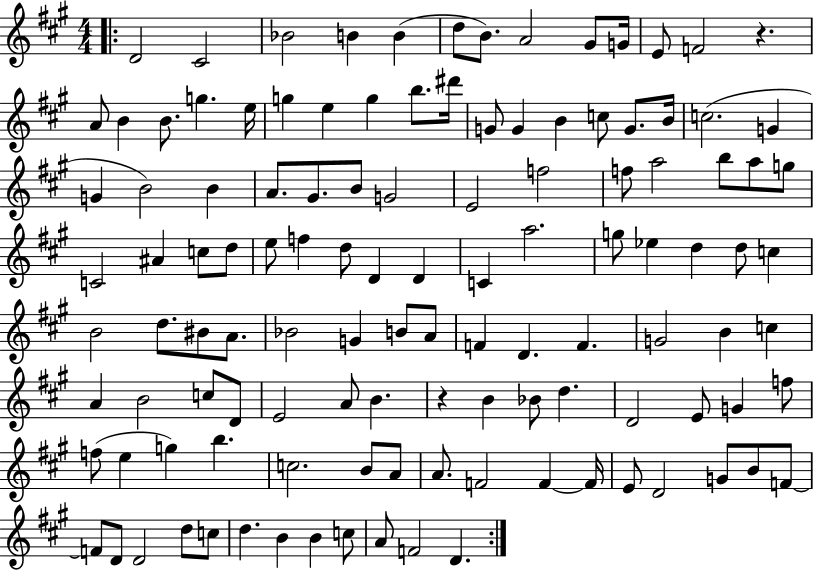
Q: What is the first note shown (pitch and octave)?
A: D4